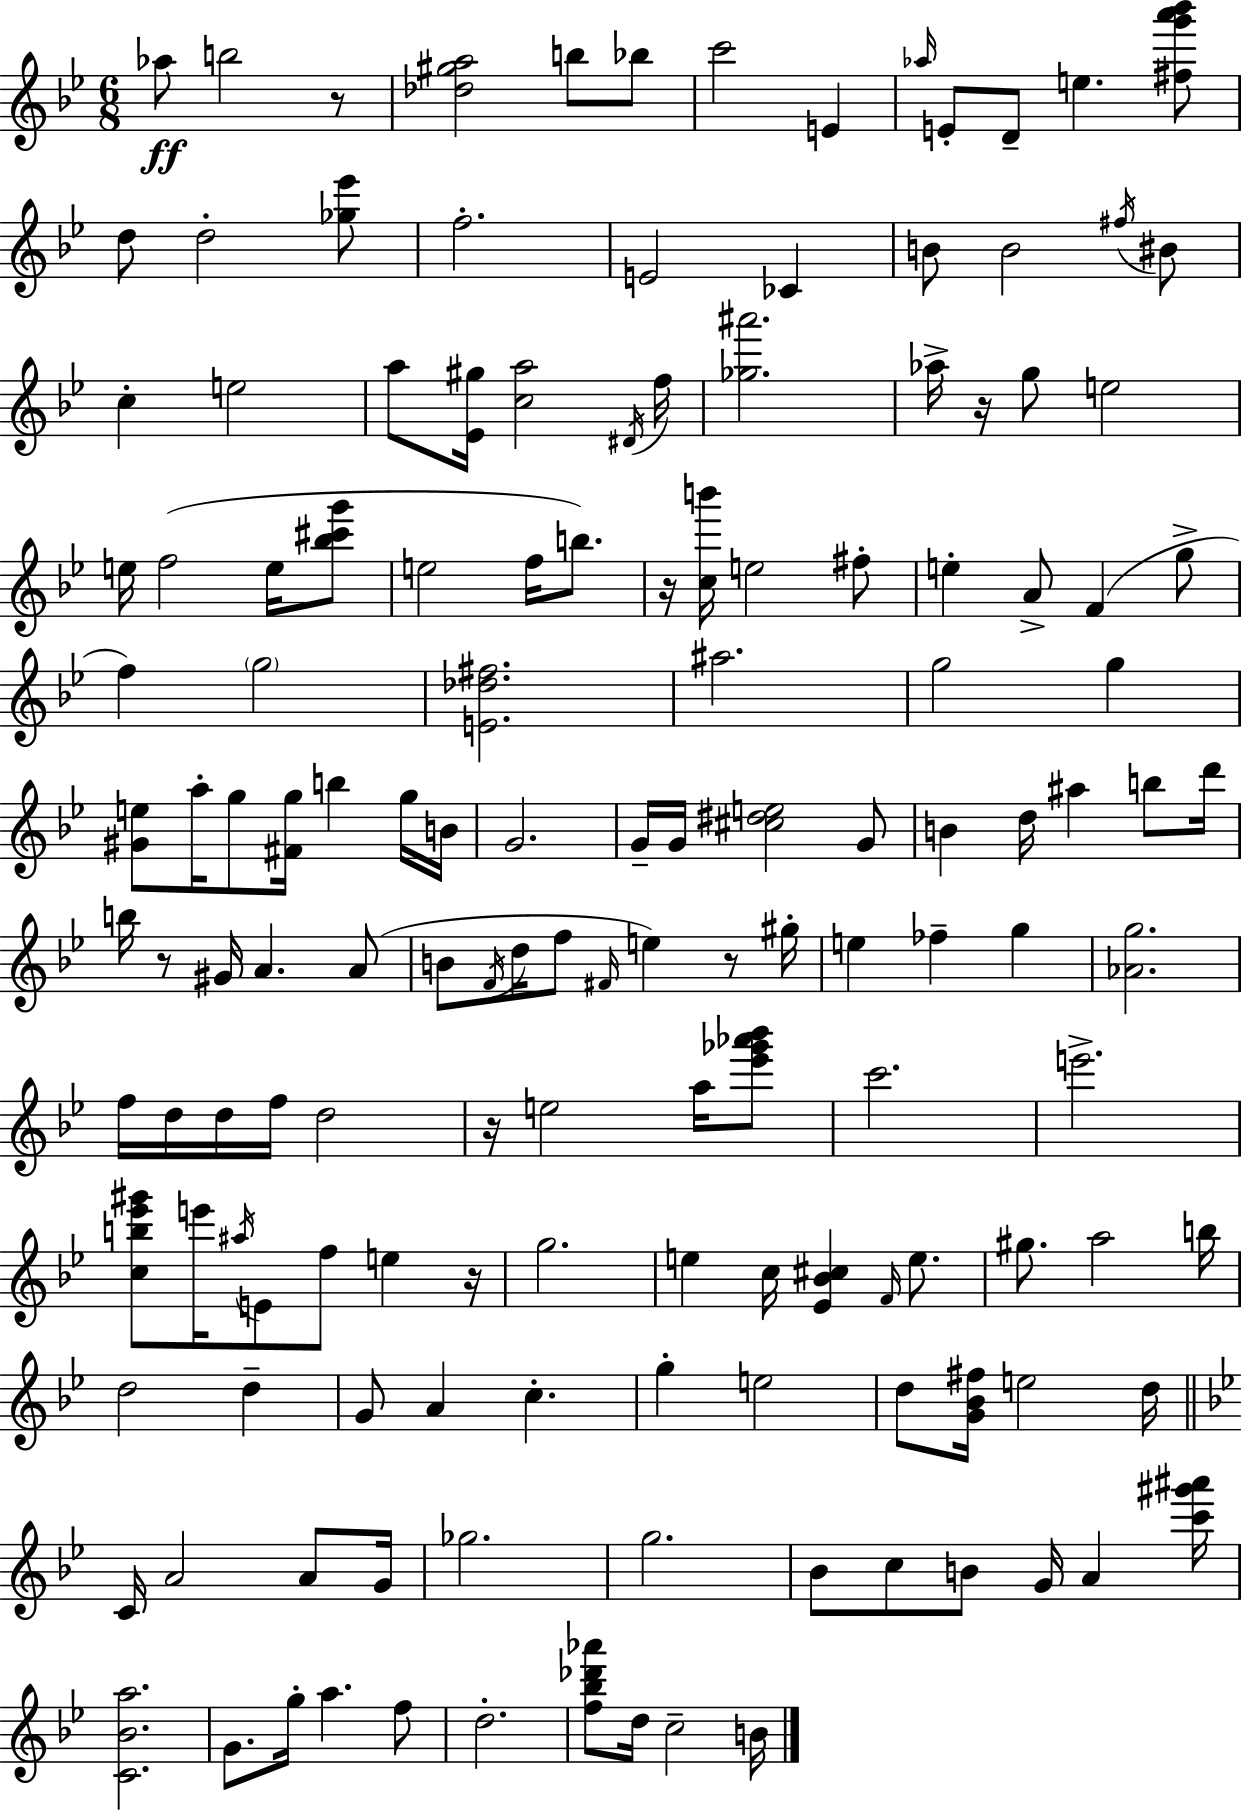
Ab5/e B5/h R/e [Db5,G#5,A5]/h B5/e Bb5/e C6/h E4/q {Ab5/s} E4/e D4/e E5/q. [F#5,G6,A6,Bb6]/e D5/e D5/h [Gb5,Eb6]/e F5/h. E4/h Cb4/q B4/e B4/h {F#5/s} B#4/e C5/q E5/h A5/e [Eb4,G#5]/s [C5,A5]/h {D#4/s} F5/s [Gb5,A#6]/h. Ab5/s R/s G5/e E5/h E5/s F5/h E5/s [Bb5,C#6,G6]/e E5/h F5/s B5/e. R/s [C5,B6]/s E5/h F#5/e E5/q A4/e F4/q G5/e F5/q G5/h [E4,Db5,F#5]/h. A#5/h. G5/h G5/q [G#4,E5]/e A5/s G5/e [F#4,G5]/s B5/q G5/s B4/s G4/h. G4/s G4/s [C#5,D#5,E5]/h G4/e B4/q D5/s A#5/q B5/e D6/s B5/s R/e G#4/s A4/q. A4/e B4/e {F4/s} D5/s F5/e {F#4/s} E5/q R/e G#5/s E5/q Fb5/q G5/q [Ab4,G5]/h. F5/s D5/s D5/s F5/s D5/h R/s E5/h A5/s [Eb6,Gb6,Ab6,Bb6]/e C6/h. E6/h. [C5,B5,Eb6,G#6]/e E6/s {A#5/s} E4/e F5/e E5/q R/s G5/h. E5/q C5/s [Eb4,Bb4,C#5]/q {F4/s} E5/e. G#5/e. A5/h B5/s D5/h D5/q G4/e A4/q C5/q. G5/q E5/h D5/e [G4,Bb4,F#5]/s E5/h D5/s C4/s A4/h A4/e G4/s Gb5/h. G5/h. Bb4/e C5/e B4/e G4/s A4/q [C6,G#6,A#6]/s [C4,Bb4,A5]/h. G4/e. G5/s A5/q. F5/e D5/h. [F5,Bb5,Db6,Ab6]/e D5/s C5/h B4/s